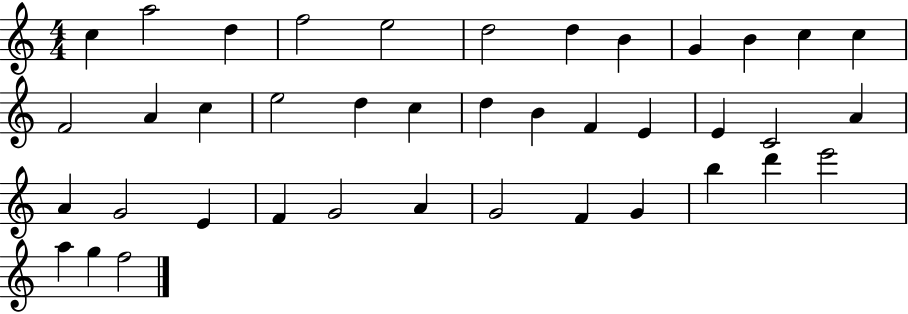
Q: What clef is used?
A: treble